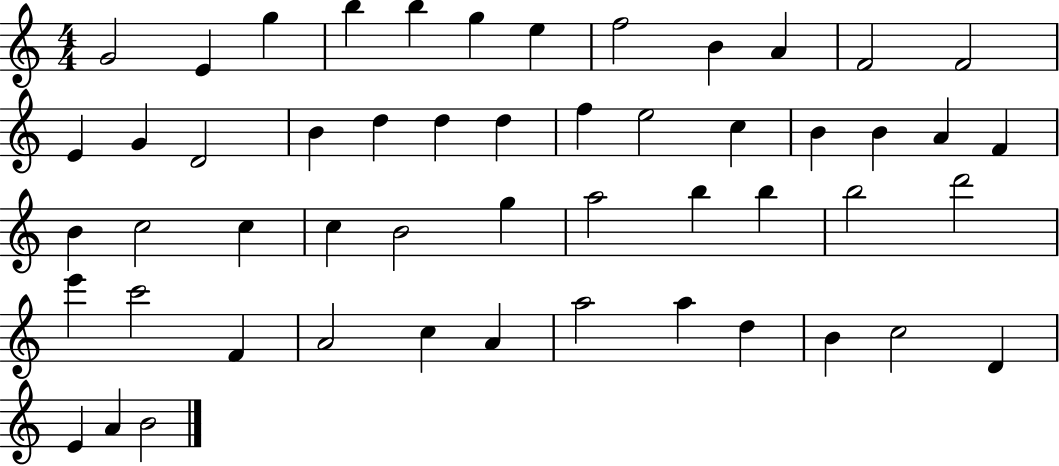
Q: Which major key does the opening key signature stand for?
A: C major